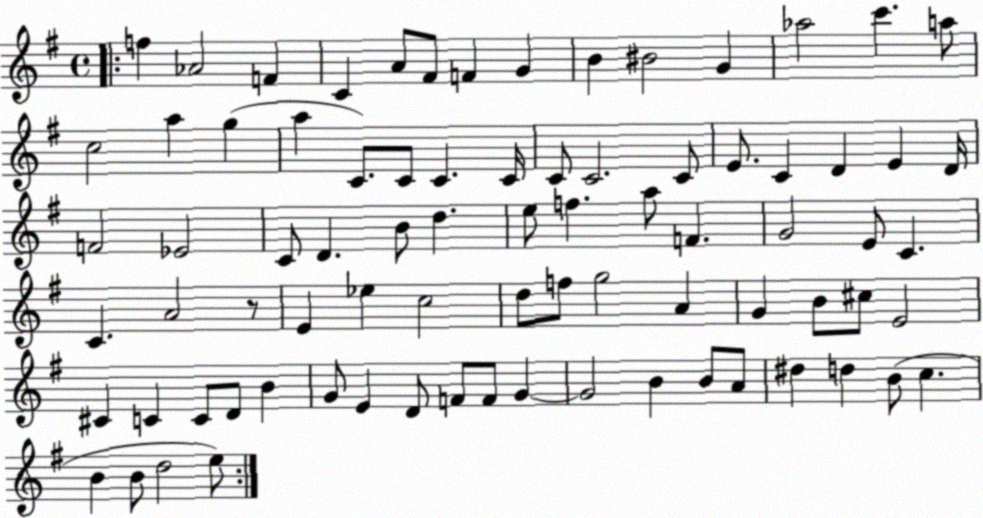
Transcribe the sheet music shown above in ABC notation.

X:1
T:
M:C
L:1/8
K:G
|: =f2 _A4 =F2 | C2 A F =F2 G2 | B2 ^B4 G2 | _a4 c'3 =a |
c4 a2 (g2 | a2 C3/2) C C3 C/2 | C C6 C | E3/2 C2 D2 E2 D/2 |
=F4 _E4 | C D3 B d3 | e =f3 a =F3 | G4 E C3 |
C3 A4 z | E2 _e2 c4 | d =f g4 A2 | G2 B ^c E4 |
^C2 =C2 =C D B2 | G E2 D =F =F G2- | G4 B2 B A | ^d2 =d2 (B c3 |
B2 B d4 e) :|